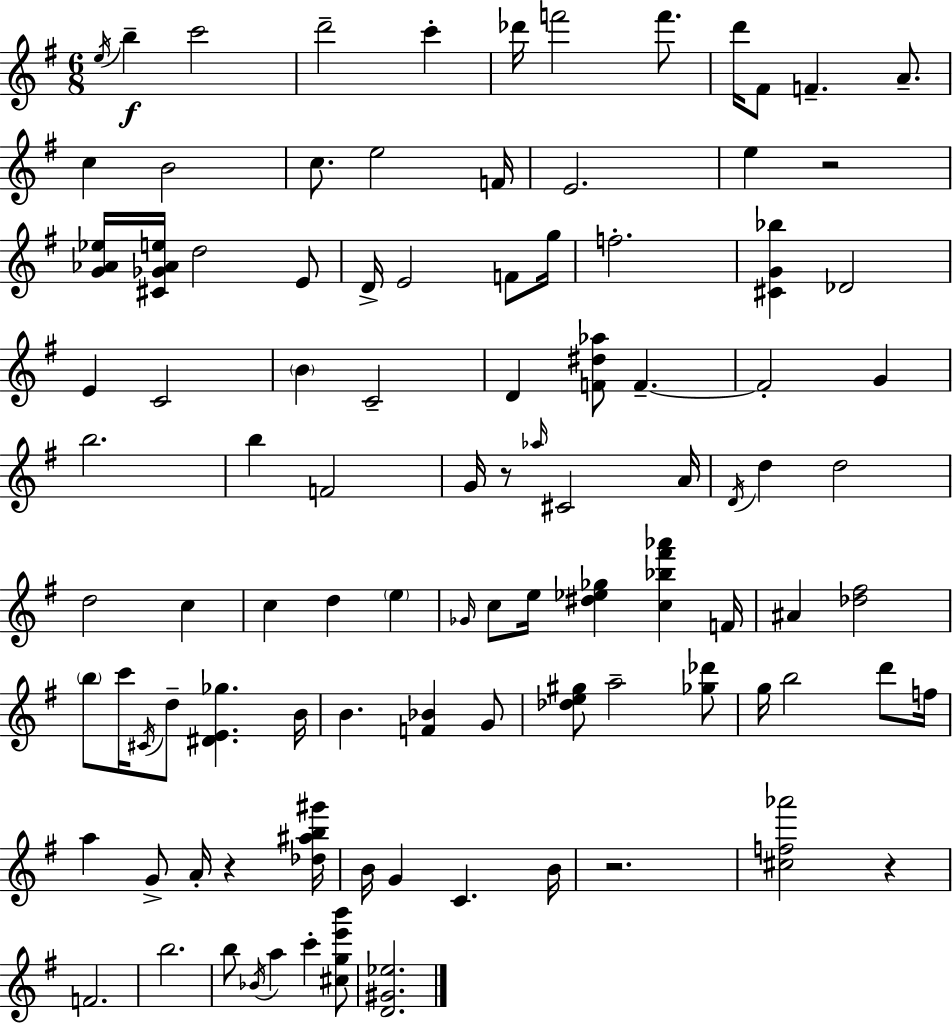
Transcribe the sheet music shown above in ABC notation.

X:1
T:
M:6/8
L:1/8
K:Em
{/e/2} !f!!tenuto!b2 c'4 | !tenuto!d'4 .c'2 | _d'/2 =f'4 =f'3/2 | d'/2 F !tenuto!=F3 !tenuto!A3/2 |
c2 B4 | c3/2 e4 =F/2 | E6 | e2 z4 |
[G_A_e]/2 [^C_G_A=e]/2 d4 =E | !accent!D/2 E4 =F g/2 | .=f6 | [^CG_b]2 _D4 |
E2 C4 | B2 !tenuto!C4 | D2 [=F^d_a] !tenuto!=F3- | .=F4 G2 |
b6 | b2 =F4 | G/2 z {_a/2} ^C4 =A/2 | {/D/2} d2 d4 |
d4 c2 | c2 d2 e2 | {_G/2} c e/2 [^d_e_g]2 [c_bf'_a']2 =F/2 | ^A2 [_df]4 |
b c'/2 {/^C/2} !tenuto!d [^DE_g]3 B/2 | B3 [=F_B]2 G | [_de^g] !tenuto!a4 [_g_d'] | g/2 b4 d' =f/2 |
a2 !accent!G .A/2 z2 [_d^ab^g']/2 | B/2 G2 C3 B/2 | z6 | [^c=f_a']4 z2 |
=F6 | b6 | b {/_B/2} a2 .c'2 [^cge'=b'] | [D^G_e]6 |]